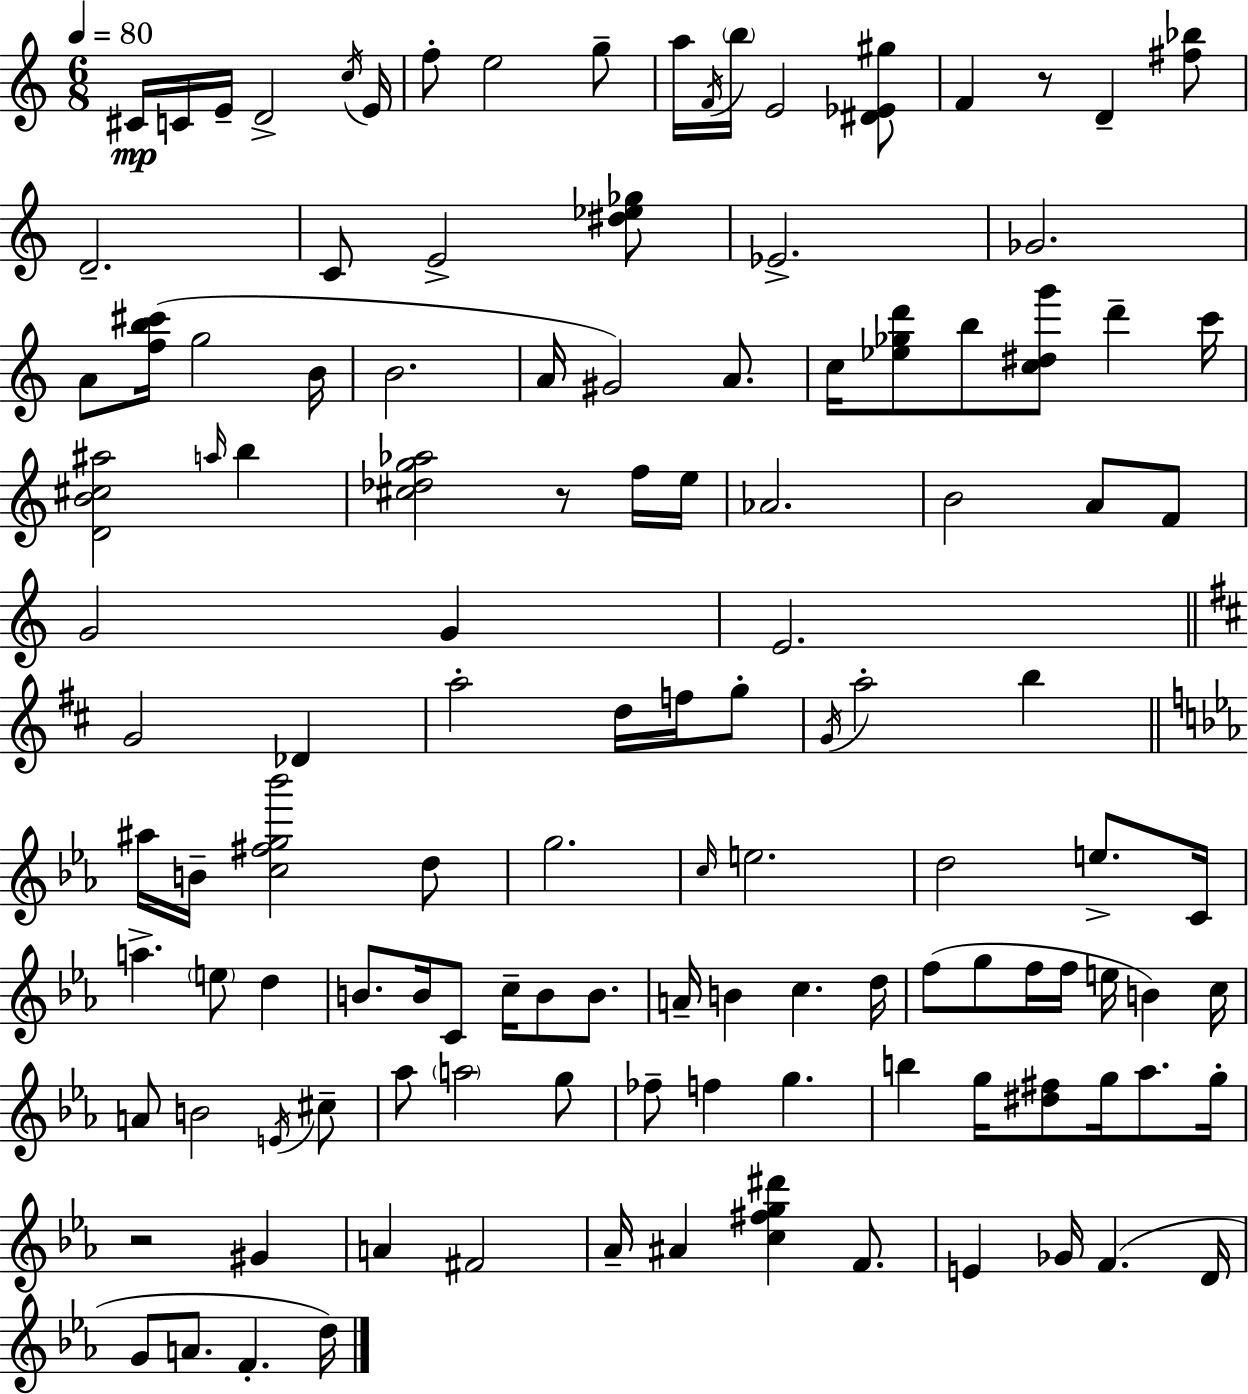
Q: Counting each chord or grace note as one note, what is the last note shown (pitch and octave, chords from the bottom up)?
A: D5